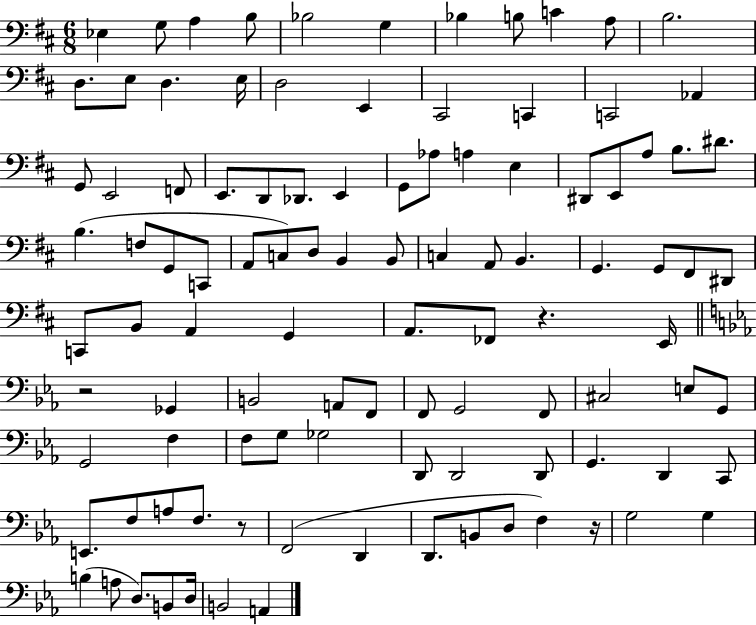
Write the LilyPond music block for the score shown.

{
  \clef bass
  \numericTimeSignature
  \time 6/8
  \key d \major
  ees4 g8 a4 b8 | bes2 g4 | bes4 b8 c'4 a8 | b2. | \break d8. e8 d4. e16 | d2 e,4 | cis,2 c,4 | c,2 aes,4 | \break g,8 e,2 f,8 | e,8. d,8 des,8. e,4 | g,8 aes8 a4 e4 | dis,8 e,8 a8 b8. dis'8. | \break b4.( f8 g,8 c,8 | a,8 c8) d8 b,4 b,8 | c4 a,8 b,4. | g,4. g,8 fis,8 dis,8 | \break c,8 b,8 a,4 g,4 | a,8. fes,8 r4. e,16 | \bar "||" \break \key c \minor r2 ges,4 | b,2 a,8 f,8 | f,8 g,2 f,8 | cis2 e8 g,8 | \break g,2 f4 | f8 g8 ges2 | d,8 d,2 d,8 | g,4. d,4 c,8 | \break e,8. f8 a8 f8. r8 | f,2( d,4 | d,8. b,8 d8 f4) r16 | g2 g4 | \break b4( a8 d8.) b,8 d16 | b,2 a,4 | \bar "|."
}